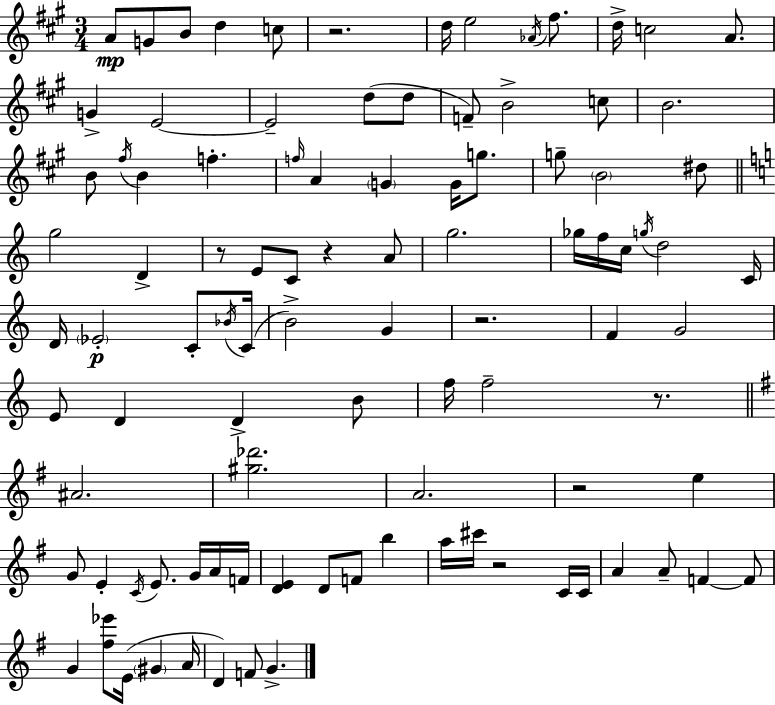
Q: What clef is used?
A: treble